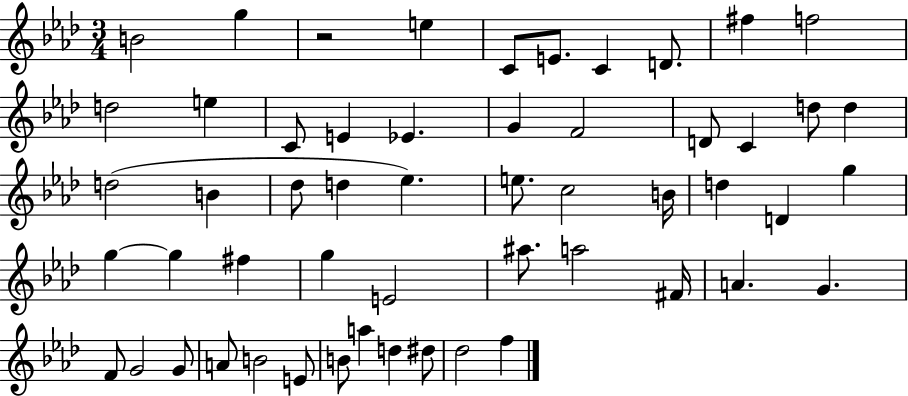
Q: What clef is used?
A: treble